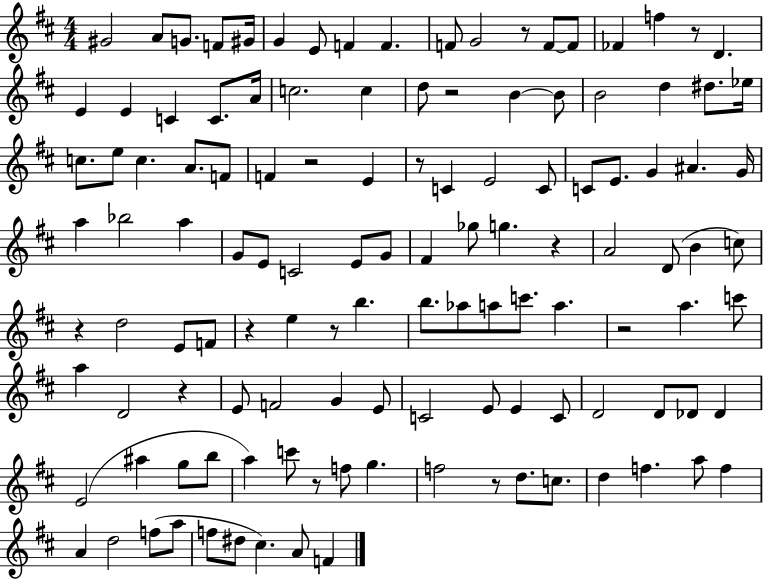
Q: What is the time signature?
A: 4/4